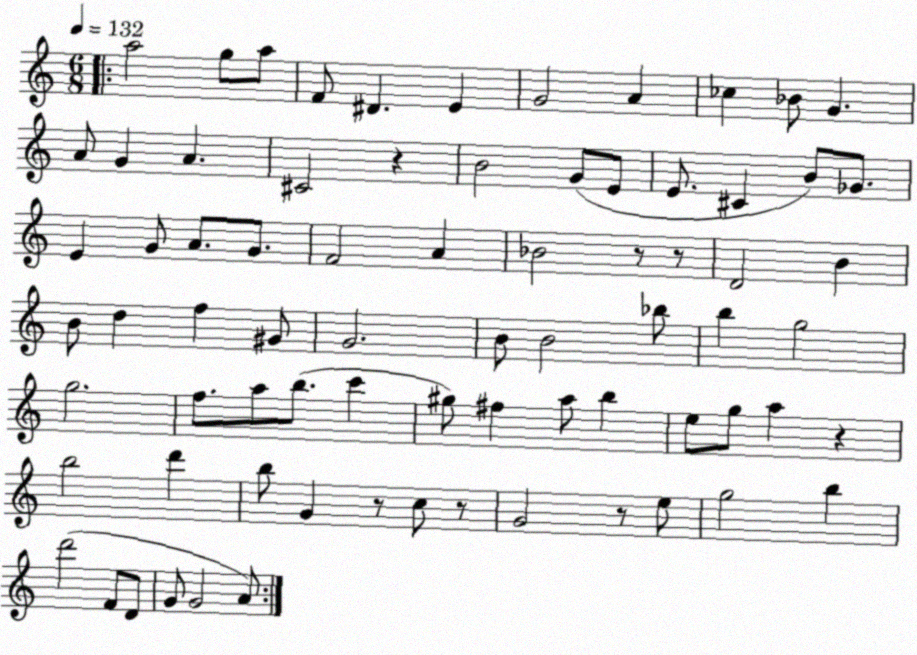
X:1
T:
M:6/8
L:1/8
Q:1/4=132
K:C
|: a4 g a | F ^D3 E2 | G4 A2 | _c2 _B G3 |
A G2 A3 | ^C4 z2 | B4 (G E | E3/2 ^C2 B) _G3/2 |
E2 G A3/2 G3/2 | F4 A2 | _B4 z z | D4 B2 |
B d2 f2 ^G | G6 | B B4 _b | b2 g4 |
g6 | f3/2 a (b3/2 c'2 | ^g) ^f2 a b2 | e g a2 z2 |
b4 d'2 | b G2 z c z | G4 z e | g4 b2 |
(d'4 F D | G G4 A) :|